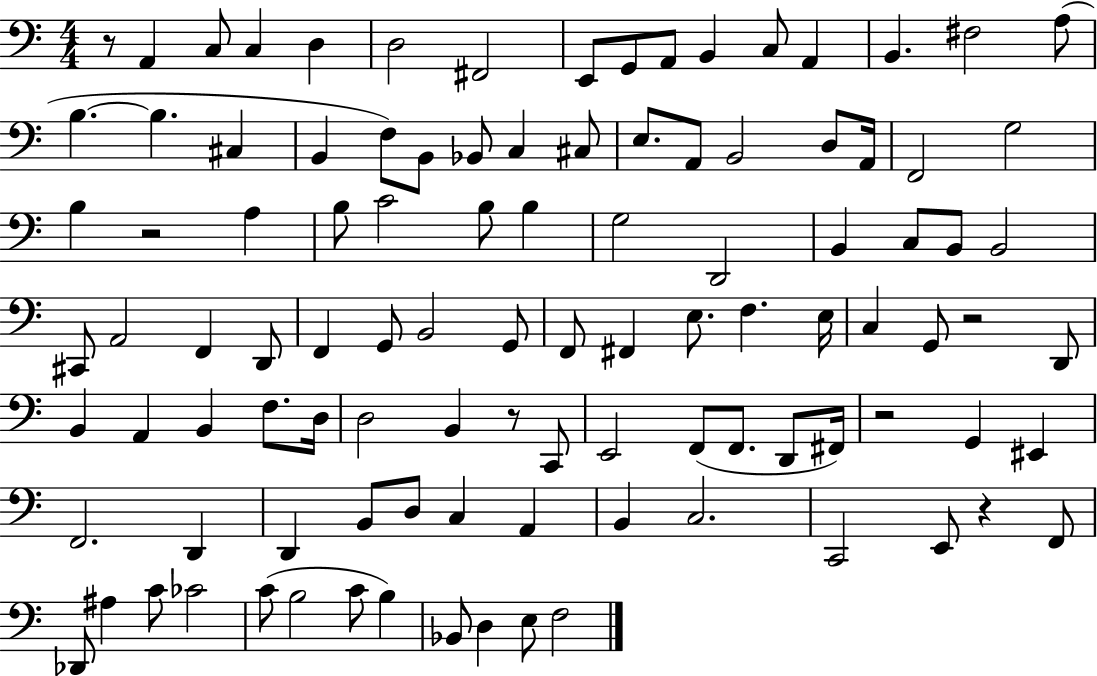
{
  \clef bass
  \numericTimeSignature
  \time 4/4
  \key c \major
  r8 a,4 c8 c4 d4 | d2 fis,2 | e,8 g,8 a,8 b,4 c8 a,4 | b,4. fis2 a8( | \break b4.~ b4. cis4 | b,4 f8) b,8 bes,8 c4 cis8 | e8. a,8 b,2 d8 a,16 | f,2 g2 | \break b4 r2 a4 | b8 c'2 b8 b4 | g2 d,2 | b,4 c8 b,8 b,2 | \break cis,8 a,2 f,4 d,8 | f,4 g,8 b,2 g,8 | f,8 fis,4 e8. f4. e16 | c4 g,8 r2 d,8 | \break b,4 a,4 b,4 f8. d16 | d2 b,4 r8 c,8 | e,2 f,8( f,8. d,8 fis,16) | r2 g,4 eis,4 | \break f,2. d,4 | d,4 b,8 d8 c4 a,4 | b,4 c2. | c,2 e,8 r4 f,8 | \break des,8 ais4 c'8 ces'2 | c'8( b2 c'8 b4) | bes,8 d4 e8 f2 | \bar "|."
}